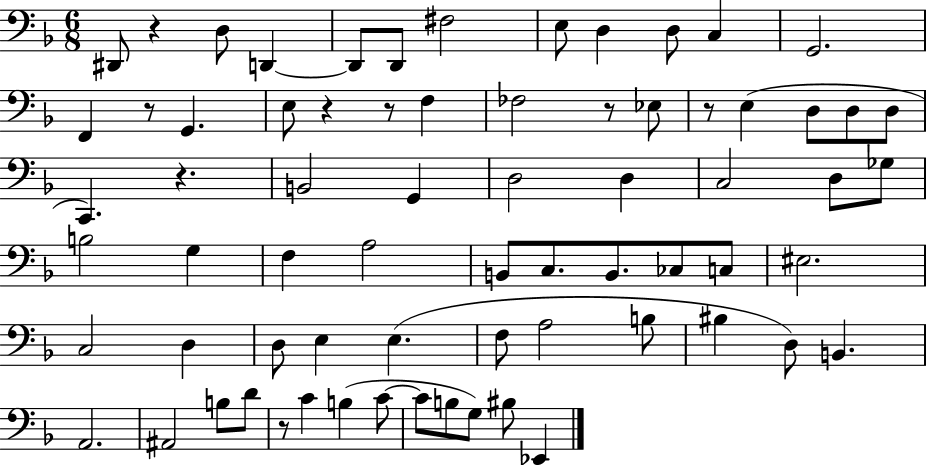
X:1
T:
M:6/8
L:1/8
K:F clef=bass
^D,, z2 =D, =D,,2- | D,, D,, ^F,4 | E, D,2 D, C,2 | G,,6 |
F,,2 z G,,3 | E, z2 z F,2 | _F,4 z _E, | z (E,2 D, D, D, |
C,,3) z3 | =B,,4 G,,2 | D,4 D,2 | C,4 D, _G, |
=B,4 G,2 | F,2 A,4 | =B,, C,3/2 =B,,3/2 _C, =C, | ^E,6 |
C,4 D,2 | D, E,2 (E,3 | F, A,4 =B, | ^B,2 D,) =B,,3 |
A,,6 | ^A,,4 =B, D | z C2 (=B,2 C- | C =B, G,) ^B, _E,,2 |]